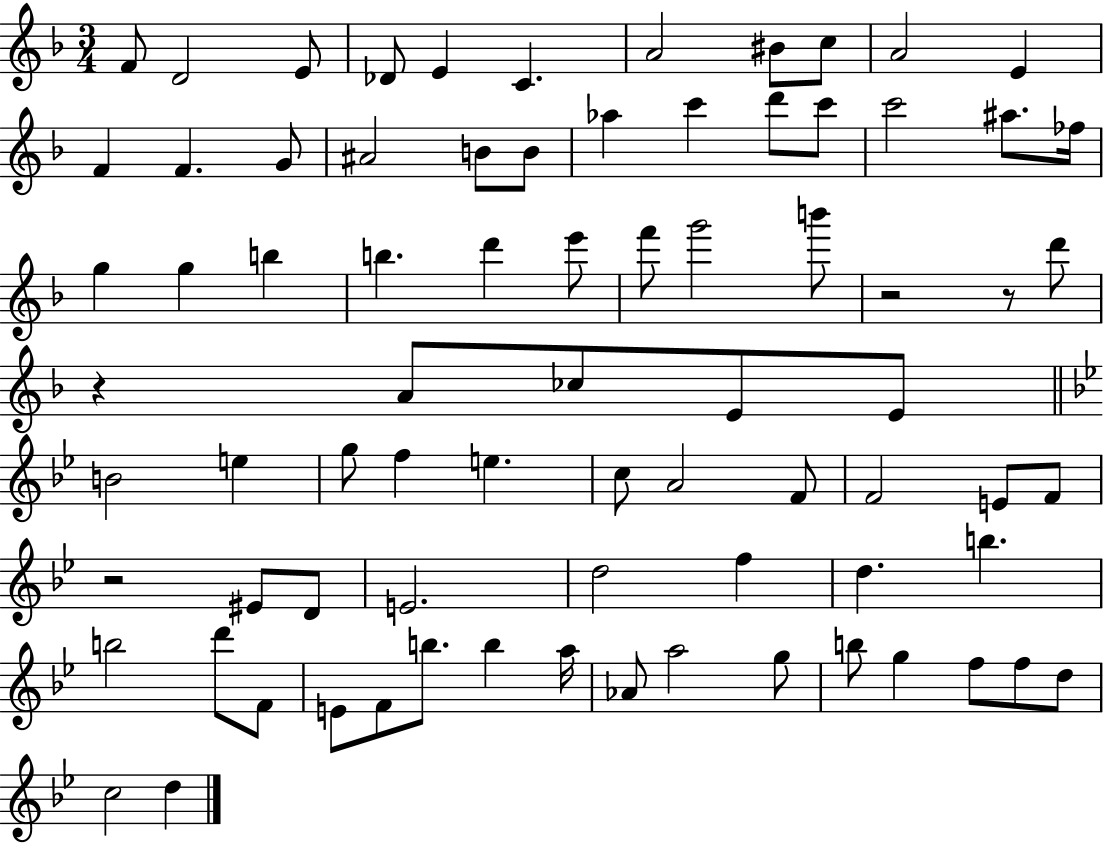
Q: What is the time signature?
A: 3/4